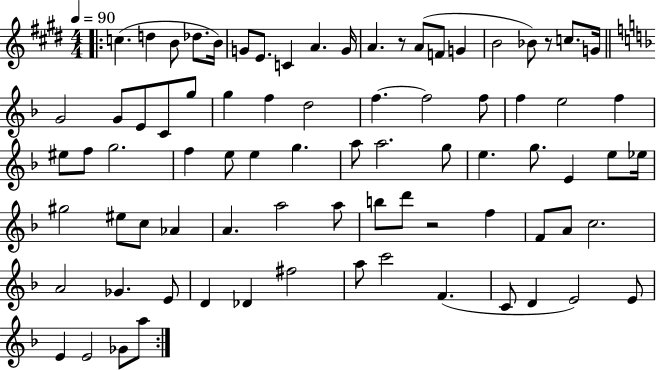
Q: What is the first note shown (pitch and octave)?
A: C5